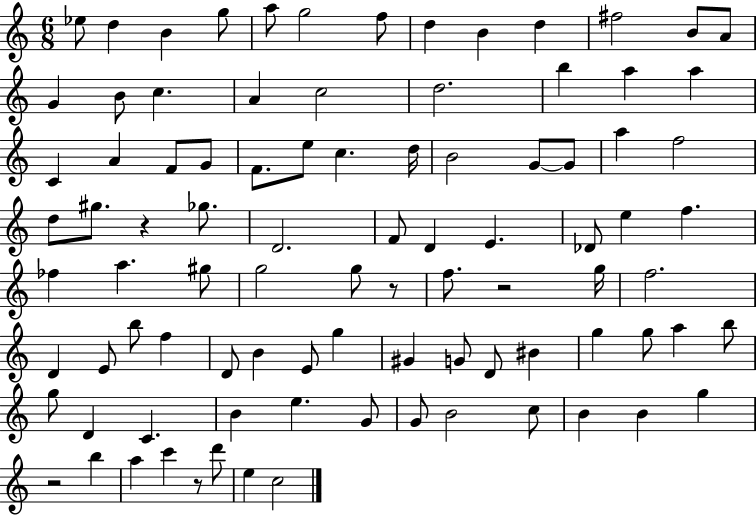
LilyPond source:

{
  \clef treble
  \numericTimeSignature
  \time 6/8
  \key c \major
  ees''8 d''4 b'4 g''8 | a''8 g''2 f''8 | d''4 b'4 d''4 | fis''2 b'8 a'8 | \break g'4 b'8 c''4. | a'4 c''2 | d''2. | b''4 a''4 a''4 | \break c'4 a'4 f'8 g'8 | f'8. e''8 c''4. d''16 | b'2 g'8~ g'8 | a''4 f''2 | \break d''8 gis''8. r4 ges''8. | d'2. | f'8 d'4 e'4. | des'8 e''4 f''4. | \break fes''4 a''4. gis''8 | g''2 g''8 r8 | f''8. r2 g''16 | f''2. | \break d'4 e'8 b''8 f''4 | d'8 b'4 e'8 g''4 | gis'4 g'8 d'8 bis'4 | g''4 g''8 a''4 b''8 | \break g''8 d'4 c'4. | b'4 e''4. g'8 | g'8 b'2 c''8 | b'4 b'4 g''4 | \break r2 b''4 | a''4 c'''4 r8 d'''8 | e''4 c''2 | \bar "|."
}